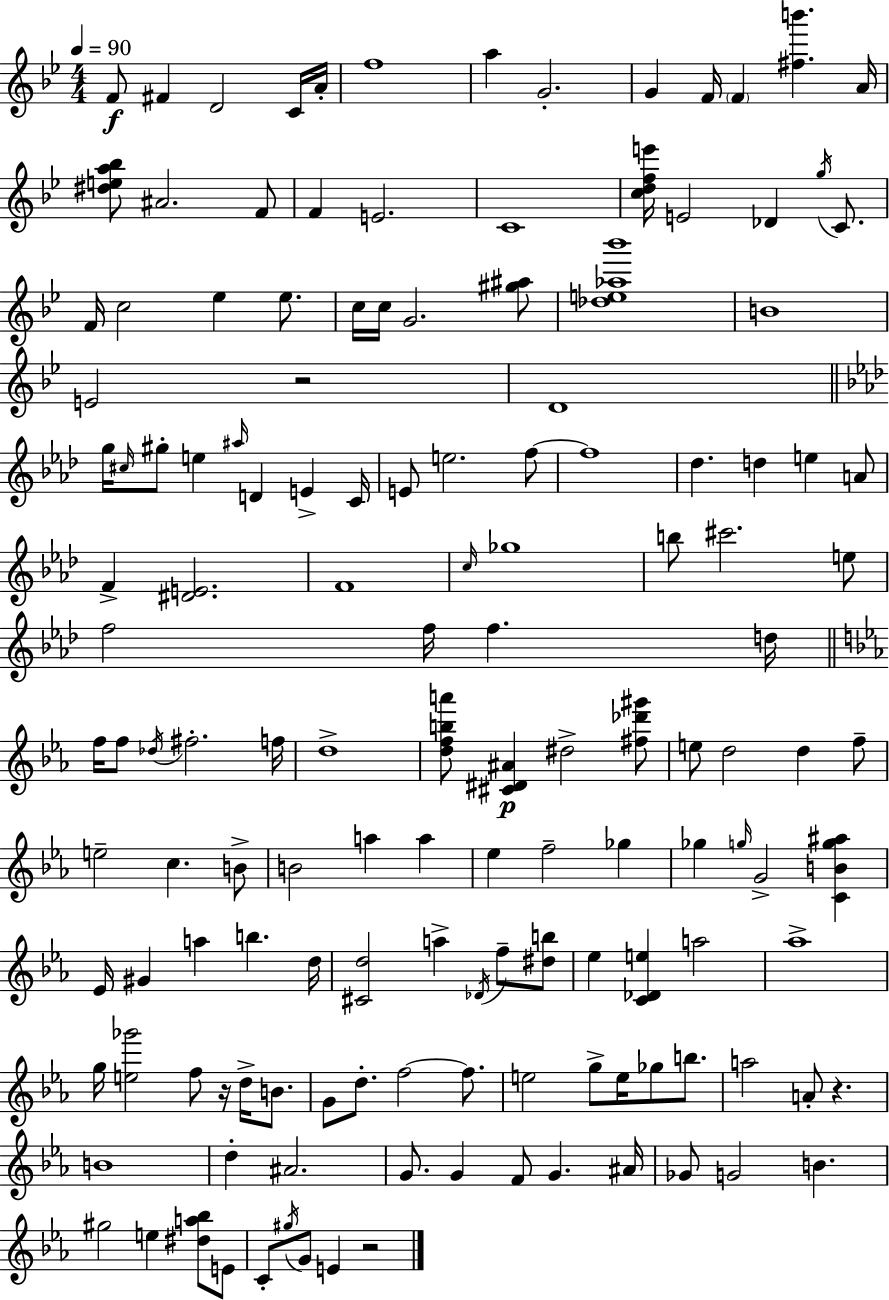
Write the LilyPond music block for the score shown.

{
  \clef treble
  \numericTimeSignature
  \time 4/4
  \key g \minor
  \tempo 4 = 90
  f'8\f fis'4 d'2 c'16 a'16-. | f''1 | a''4 g'2.-. | g'4 f'16 \parenthesize f'4 <fis'' b'''>4. a'16 | \break <dis'' e'' a'' bes''>8 ais'2. f'8 | f'4 e'2. | c'1 | <c'' d'' f'' e'''>16 e'2 des'4 \acciaccatura { g''16 } c'8. | \break f'16 c''2 ees''4 ees''8. | c''16 c''16 g'2. <gis'' ais''>8 | <des'' e'' aes'' bes'''>1 | b'1 | \break e'2 r2 | d'1 | \bar "||" \break \key aes \major g''16 \grace { cis''16 } gis''8-. e''4 \grace { ais''16 } d'4 e'4-> c'16 | e'8 e''2. f''8~ | f''1 | des''4. d''4 e''4 a'8 | \break f'4-> <dis' e'>2. | f'1 | \grace { c''16 } ges''1 | b''8 cis'''2. e''8 | \break f''2 f''16 f''4. d''16 | \bar "||" \break \key c \minor f''16 f''8 \acciaccatura { des''16 } fis''2.-. f''16 | d''1-> | <d'' f'' b'' a'''>8 <cis' dis' ais'>4\p dis''2-> <fis'' des''' gis'''>8 | e''8 d''2 d''4 f''8-- | \break e''2-- c''4. b'8-> | b'2 a''4 a''4 | ees''4 f''2-- ges''4 | ges''4 \grace { g''16 } g'2-> <c' b' g'' ais''>4 | \break ees'16 gis'4 a''4 b''4. d''16 | <cis' d''>2 a''4-> \acciaccatura { des'16 } f''8-- <dis'' b''>8 | ees''4 <c' des' e''>4 a''2 | aes''1-> | \break g''16 <e'' ges'''>2 f''8 r16 d''16-> b'8. | g'8 d''8.-. f''2~ f''8. | e''2 g''8-> e''16 ges''8 b''8. | a''2 a'8-. r4. | \break b'1 | d''4-. ais'2. | g'8. g'4 f'8 g'4. ais'16 | ges'8 g'2 b'4. | \break gis''2 e''4 <dis'' a'' bes''>8 e'8 | c'8-. \acciaccatura { gis''16 } g'8 e'4 r2 | \bar "|."
}